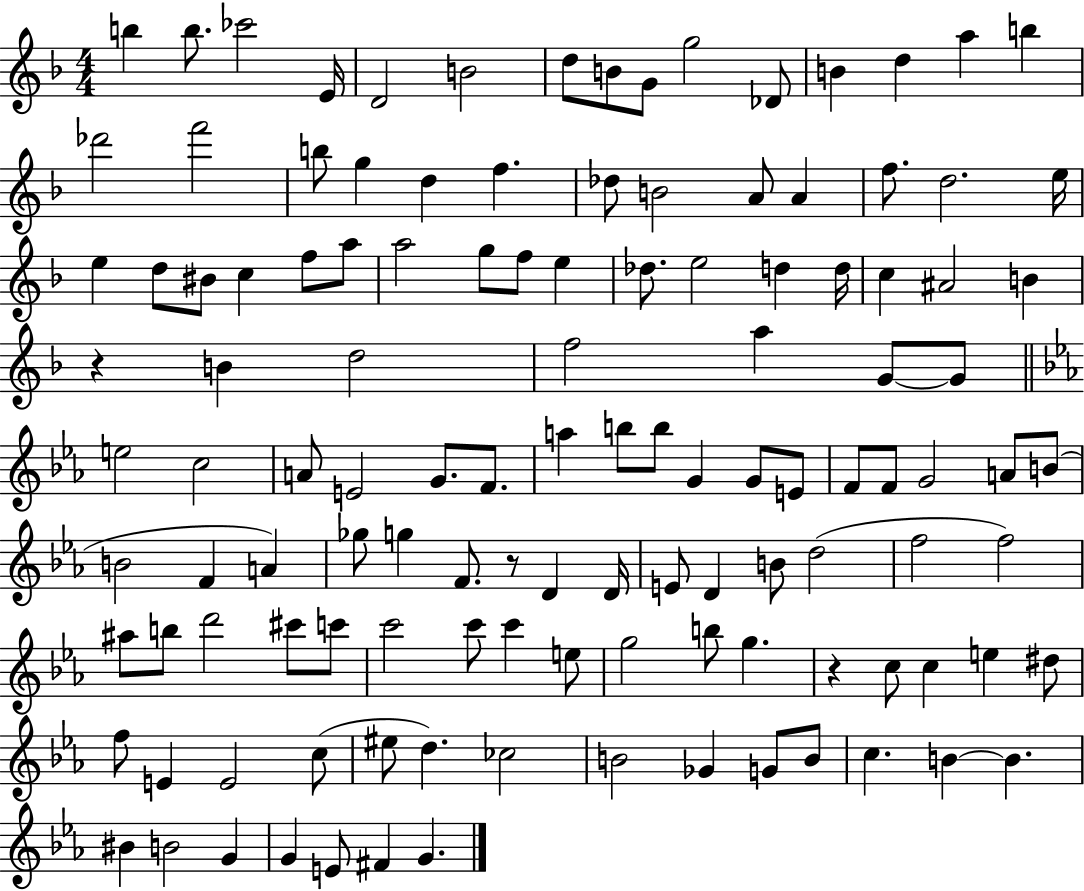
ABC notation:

X:1
T:
M:4/4
L:1/8
K:F
=b2 =b3/2 _c'4 E/2 | D4 =B4 | d =B G g4 _D | =B2 d2 a2 =b2 |
_d'4 f'4 | =b g2 d2 f3 | _d =B4 A A2 | f3/2 d6 e/2 |
e2 d ^B c2 f a | a4 g f e2 | _d3/2 e4 =d2 =d/2 | c2 ^A4 =B2 |
z2 =B2 d4 | f4 a2 G- G ||
K:Cm
=e4 c4 | =A =E4 G3/2 F3/2 | =a2 =b =b G2 G =E | F F G4 =A (=B |
=B4 F2 =A2) | _g =g2 F3/2 z D2 D/2 | =E D2 =B (d4 | f4 f4) |
^a =b d'4 ^c' =c' | c'4 c' c'2 =e | g4 =b g3 | z2 c c2 =e2 ^d |
f =E2 =E4 (c | ^e d3) _c4 | =B4 _G2 =G =B | c3 =B2- =B3 |
^B2 =B4 G2 | G2 =E ^F2 G3 |]